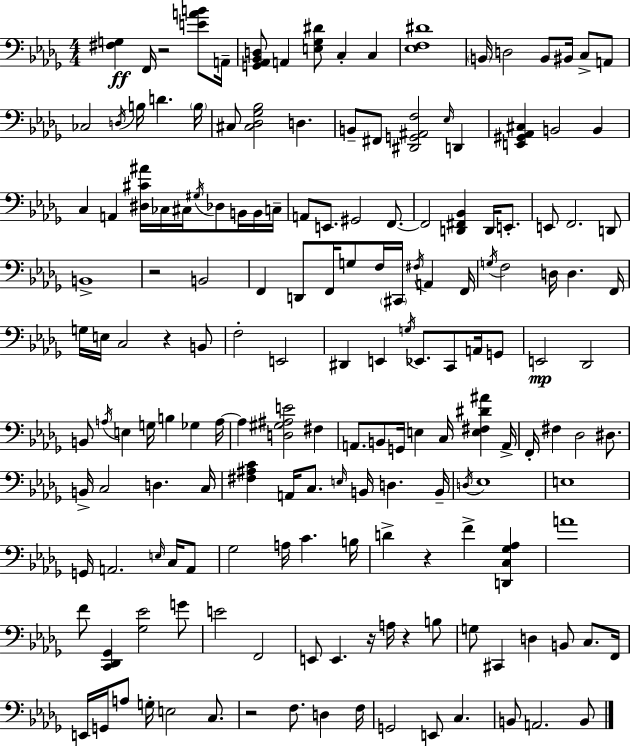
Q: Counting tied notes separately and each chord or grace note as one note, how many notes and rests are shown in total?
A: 170